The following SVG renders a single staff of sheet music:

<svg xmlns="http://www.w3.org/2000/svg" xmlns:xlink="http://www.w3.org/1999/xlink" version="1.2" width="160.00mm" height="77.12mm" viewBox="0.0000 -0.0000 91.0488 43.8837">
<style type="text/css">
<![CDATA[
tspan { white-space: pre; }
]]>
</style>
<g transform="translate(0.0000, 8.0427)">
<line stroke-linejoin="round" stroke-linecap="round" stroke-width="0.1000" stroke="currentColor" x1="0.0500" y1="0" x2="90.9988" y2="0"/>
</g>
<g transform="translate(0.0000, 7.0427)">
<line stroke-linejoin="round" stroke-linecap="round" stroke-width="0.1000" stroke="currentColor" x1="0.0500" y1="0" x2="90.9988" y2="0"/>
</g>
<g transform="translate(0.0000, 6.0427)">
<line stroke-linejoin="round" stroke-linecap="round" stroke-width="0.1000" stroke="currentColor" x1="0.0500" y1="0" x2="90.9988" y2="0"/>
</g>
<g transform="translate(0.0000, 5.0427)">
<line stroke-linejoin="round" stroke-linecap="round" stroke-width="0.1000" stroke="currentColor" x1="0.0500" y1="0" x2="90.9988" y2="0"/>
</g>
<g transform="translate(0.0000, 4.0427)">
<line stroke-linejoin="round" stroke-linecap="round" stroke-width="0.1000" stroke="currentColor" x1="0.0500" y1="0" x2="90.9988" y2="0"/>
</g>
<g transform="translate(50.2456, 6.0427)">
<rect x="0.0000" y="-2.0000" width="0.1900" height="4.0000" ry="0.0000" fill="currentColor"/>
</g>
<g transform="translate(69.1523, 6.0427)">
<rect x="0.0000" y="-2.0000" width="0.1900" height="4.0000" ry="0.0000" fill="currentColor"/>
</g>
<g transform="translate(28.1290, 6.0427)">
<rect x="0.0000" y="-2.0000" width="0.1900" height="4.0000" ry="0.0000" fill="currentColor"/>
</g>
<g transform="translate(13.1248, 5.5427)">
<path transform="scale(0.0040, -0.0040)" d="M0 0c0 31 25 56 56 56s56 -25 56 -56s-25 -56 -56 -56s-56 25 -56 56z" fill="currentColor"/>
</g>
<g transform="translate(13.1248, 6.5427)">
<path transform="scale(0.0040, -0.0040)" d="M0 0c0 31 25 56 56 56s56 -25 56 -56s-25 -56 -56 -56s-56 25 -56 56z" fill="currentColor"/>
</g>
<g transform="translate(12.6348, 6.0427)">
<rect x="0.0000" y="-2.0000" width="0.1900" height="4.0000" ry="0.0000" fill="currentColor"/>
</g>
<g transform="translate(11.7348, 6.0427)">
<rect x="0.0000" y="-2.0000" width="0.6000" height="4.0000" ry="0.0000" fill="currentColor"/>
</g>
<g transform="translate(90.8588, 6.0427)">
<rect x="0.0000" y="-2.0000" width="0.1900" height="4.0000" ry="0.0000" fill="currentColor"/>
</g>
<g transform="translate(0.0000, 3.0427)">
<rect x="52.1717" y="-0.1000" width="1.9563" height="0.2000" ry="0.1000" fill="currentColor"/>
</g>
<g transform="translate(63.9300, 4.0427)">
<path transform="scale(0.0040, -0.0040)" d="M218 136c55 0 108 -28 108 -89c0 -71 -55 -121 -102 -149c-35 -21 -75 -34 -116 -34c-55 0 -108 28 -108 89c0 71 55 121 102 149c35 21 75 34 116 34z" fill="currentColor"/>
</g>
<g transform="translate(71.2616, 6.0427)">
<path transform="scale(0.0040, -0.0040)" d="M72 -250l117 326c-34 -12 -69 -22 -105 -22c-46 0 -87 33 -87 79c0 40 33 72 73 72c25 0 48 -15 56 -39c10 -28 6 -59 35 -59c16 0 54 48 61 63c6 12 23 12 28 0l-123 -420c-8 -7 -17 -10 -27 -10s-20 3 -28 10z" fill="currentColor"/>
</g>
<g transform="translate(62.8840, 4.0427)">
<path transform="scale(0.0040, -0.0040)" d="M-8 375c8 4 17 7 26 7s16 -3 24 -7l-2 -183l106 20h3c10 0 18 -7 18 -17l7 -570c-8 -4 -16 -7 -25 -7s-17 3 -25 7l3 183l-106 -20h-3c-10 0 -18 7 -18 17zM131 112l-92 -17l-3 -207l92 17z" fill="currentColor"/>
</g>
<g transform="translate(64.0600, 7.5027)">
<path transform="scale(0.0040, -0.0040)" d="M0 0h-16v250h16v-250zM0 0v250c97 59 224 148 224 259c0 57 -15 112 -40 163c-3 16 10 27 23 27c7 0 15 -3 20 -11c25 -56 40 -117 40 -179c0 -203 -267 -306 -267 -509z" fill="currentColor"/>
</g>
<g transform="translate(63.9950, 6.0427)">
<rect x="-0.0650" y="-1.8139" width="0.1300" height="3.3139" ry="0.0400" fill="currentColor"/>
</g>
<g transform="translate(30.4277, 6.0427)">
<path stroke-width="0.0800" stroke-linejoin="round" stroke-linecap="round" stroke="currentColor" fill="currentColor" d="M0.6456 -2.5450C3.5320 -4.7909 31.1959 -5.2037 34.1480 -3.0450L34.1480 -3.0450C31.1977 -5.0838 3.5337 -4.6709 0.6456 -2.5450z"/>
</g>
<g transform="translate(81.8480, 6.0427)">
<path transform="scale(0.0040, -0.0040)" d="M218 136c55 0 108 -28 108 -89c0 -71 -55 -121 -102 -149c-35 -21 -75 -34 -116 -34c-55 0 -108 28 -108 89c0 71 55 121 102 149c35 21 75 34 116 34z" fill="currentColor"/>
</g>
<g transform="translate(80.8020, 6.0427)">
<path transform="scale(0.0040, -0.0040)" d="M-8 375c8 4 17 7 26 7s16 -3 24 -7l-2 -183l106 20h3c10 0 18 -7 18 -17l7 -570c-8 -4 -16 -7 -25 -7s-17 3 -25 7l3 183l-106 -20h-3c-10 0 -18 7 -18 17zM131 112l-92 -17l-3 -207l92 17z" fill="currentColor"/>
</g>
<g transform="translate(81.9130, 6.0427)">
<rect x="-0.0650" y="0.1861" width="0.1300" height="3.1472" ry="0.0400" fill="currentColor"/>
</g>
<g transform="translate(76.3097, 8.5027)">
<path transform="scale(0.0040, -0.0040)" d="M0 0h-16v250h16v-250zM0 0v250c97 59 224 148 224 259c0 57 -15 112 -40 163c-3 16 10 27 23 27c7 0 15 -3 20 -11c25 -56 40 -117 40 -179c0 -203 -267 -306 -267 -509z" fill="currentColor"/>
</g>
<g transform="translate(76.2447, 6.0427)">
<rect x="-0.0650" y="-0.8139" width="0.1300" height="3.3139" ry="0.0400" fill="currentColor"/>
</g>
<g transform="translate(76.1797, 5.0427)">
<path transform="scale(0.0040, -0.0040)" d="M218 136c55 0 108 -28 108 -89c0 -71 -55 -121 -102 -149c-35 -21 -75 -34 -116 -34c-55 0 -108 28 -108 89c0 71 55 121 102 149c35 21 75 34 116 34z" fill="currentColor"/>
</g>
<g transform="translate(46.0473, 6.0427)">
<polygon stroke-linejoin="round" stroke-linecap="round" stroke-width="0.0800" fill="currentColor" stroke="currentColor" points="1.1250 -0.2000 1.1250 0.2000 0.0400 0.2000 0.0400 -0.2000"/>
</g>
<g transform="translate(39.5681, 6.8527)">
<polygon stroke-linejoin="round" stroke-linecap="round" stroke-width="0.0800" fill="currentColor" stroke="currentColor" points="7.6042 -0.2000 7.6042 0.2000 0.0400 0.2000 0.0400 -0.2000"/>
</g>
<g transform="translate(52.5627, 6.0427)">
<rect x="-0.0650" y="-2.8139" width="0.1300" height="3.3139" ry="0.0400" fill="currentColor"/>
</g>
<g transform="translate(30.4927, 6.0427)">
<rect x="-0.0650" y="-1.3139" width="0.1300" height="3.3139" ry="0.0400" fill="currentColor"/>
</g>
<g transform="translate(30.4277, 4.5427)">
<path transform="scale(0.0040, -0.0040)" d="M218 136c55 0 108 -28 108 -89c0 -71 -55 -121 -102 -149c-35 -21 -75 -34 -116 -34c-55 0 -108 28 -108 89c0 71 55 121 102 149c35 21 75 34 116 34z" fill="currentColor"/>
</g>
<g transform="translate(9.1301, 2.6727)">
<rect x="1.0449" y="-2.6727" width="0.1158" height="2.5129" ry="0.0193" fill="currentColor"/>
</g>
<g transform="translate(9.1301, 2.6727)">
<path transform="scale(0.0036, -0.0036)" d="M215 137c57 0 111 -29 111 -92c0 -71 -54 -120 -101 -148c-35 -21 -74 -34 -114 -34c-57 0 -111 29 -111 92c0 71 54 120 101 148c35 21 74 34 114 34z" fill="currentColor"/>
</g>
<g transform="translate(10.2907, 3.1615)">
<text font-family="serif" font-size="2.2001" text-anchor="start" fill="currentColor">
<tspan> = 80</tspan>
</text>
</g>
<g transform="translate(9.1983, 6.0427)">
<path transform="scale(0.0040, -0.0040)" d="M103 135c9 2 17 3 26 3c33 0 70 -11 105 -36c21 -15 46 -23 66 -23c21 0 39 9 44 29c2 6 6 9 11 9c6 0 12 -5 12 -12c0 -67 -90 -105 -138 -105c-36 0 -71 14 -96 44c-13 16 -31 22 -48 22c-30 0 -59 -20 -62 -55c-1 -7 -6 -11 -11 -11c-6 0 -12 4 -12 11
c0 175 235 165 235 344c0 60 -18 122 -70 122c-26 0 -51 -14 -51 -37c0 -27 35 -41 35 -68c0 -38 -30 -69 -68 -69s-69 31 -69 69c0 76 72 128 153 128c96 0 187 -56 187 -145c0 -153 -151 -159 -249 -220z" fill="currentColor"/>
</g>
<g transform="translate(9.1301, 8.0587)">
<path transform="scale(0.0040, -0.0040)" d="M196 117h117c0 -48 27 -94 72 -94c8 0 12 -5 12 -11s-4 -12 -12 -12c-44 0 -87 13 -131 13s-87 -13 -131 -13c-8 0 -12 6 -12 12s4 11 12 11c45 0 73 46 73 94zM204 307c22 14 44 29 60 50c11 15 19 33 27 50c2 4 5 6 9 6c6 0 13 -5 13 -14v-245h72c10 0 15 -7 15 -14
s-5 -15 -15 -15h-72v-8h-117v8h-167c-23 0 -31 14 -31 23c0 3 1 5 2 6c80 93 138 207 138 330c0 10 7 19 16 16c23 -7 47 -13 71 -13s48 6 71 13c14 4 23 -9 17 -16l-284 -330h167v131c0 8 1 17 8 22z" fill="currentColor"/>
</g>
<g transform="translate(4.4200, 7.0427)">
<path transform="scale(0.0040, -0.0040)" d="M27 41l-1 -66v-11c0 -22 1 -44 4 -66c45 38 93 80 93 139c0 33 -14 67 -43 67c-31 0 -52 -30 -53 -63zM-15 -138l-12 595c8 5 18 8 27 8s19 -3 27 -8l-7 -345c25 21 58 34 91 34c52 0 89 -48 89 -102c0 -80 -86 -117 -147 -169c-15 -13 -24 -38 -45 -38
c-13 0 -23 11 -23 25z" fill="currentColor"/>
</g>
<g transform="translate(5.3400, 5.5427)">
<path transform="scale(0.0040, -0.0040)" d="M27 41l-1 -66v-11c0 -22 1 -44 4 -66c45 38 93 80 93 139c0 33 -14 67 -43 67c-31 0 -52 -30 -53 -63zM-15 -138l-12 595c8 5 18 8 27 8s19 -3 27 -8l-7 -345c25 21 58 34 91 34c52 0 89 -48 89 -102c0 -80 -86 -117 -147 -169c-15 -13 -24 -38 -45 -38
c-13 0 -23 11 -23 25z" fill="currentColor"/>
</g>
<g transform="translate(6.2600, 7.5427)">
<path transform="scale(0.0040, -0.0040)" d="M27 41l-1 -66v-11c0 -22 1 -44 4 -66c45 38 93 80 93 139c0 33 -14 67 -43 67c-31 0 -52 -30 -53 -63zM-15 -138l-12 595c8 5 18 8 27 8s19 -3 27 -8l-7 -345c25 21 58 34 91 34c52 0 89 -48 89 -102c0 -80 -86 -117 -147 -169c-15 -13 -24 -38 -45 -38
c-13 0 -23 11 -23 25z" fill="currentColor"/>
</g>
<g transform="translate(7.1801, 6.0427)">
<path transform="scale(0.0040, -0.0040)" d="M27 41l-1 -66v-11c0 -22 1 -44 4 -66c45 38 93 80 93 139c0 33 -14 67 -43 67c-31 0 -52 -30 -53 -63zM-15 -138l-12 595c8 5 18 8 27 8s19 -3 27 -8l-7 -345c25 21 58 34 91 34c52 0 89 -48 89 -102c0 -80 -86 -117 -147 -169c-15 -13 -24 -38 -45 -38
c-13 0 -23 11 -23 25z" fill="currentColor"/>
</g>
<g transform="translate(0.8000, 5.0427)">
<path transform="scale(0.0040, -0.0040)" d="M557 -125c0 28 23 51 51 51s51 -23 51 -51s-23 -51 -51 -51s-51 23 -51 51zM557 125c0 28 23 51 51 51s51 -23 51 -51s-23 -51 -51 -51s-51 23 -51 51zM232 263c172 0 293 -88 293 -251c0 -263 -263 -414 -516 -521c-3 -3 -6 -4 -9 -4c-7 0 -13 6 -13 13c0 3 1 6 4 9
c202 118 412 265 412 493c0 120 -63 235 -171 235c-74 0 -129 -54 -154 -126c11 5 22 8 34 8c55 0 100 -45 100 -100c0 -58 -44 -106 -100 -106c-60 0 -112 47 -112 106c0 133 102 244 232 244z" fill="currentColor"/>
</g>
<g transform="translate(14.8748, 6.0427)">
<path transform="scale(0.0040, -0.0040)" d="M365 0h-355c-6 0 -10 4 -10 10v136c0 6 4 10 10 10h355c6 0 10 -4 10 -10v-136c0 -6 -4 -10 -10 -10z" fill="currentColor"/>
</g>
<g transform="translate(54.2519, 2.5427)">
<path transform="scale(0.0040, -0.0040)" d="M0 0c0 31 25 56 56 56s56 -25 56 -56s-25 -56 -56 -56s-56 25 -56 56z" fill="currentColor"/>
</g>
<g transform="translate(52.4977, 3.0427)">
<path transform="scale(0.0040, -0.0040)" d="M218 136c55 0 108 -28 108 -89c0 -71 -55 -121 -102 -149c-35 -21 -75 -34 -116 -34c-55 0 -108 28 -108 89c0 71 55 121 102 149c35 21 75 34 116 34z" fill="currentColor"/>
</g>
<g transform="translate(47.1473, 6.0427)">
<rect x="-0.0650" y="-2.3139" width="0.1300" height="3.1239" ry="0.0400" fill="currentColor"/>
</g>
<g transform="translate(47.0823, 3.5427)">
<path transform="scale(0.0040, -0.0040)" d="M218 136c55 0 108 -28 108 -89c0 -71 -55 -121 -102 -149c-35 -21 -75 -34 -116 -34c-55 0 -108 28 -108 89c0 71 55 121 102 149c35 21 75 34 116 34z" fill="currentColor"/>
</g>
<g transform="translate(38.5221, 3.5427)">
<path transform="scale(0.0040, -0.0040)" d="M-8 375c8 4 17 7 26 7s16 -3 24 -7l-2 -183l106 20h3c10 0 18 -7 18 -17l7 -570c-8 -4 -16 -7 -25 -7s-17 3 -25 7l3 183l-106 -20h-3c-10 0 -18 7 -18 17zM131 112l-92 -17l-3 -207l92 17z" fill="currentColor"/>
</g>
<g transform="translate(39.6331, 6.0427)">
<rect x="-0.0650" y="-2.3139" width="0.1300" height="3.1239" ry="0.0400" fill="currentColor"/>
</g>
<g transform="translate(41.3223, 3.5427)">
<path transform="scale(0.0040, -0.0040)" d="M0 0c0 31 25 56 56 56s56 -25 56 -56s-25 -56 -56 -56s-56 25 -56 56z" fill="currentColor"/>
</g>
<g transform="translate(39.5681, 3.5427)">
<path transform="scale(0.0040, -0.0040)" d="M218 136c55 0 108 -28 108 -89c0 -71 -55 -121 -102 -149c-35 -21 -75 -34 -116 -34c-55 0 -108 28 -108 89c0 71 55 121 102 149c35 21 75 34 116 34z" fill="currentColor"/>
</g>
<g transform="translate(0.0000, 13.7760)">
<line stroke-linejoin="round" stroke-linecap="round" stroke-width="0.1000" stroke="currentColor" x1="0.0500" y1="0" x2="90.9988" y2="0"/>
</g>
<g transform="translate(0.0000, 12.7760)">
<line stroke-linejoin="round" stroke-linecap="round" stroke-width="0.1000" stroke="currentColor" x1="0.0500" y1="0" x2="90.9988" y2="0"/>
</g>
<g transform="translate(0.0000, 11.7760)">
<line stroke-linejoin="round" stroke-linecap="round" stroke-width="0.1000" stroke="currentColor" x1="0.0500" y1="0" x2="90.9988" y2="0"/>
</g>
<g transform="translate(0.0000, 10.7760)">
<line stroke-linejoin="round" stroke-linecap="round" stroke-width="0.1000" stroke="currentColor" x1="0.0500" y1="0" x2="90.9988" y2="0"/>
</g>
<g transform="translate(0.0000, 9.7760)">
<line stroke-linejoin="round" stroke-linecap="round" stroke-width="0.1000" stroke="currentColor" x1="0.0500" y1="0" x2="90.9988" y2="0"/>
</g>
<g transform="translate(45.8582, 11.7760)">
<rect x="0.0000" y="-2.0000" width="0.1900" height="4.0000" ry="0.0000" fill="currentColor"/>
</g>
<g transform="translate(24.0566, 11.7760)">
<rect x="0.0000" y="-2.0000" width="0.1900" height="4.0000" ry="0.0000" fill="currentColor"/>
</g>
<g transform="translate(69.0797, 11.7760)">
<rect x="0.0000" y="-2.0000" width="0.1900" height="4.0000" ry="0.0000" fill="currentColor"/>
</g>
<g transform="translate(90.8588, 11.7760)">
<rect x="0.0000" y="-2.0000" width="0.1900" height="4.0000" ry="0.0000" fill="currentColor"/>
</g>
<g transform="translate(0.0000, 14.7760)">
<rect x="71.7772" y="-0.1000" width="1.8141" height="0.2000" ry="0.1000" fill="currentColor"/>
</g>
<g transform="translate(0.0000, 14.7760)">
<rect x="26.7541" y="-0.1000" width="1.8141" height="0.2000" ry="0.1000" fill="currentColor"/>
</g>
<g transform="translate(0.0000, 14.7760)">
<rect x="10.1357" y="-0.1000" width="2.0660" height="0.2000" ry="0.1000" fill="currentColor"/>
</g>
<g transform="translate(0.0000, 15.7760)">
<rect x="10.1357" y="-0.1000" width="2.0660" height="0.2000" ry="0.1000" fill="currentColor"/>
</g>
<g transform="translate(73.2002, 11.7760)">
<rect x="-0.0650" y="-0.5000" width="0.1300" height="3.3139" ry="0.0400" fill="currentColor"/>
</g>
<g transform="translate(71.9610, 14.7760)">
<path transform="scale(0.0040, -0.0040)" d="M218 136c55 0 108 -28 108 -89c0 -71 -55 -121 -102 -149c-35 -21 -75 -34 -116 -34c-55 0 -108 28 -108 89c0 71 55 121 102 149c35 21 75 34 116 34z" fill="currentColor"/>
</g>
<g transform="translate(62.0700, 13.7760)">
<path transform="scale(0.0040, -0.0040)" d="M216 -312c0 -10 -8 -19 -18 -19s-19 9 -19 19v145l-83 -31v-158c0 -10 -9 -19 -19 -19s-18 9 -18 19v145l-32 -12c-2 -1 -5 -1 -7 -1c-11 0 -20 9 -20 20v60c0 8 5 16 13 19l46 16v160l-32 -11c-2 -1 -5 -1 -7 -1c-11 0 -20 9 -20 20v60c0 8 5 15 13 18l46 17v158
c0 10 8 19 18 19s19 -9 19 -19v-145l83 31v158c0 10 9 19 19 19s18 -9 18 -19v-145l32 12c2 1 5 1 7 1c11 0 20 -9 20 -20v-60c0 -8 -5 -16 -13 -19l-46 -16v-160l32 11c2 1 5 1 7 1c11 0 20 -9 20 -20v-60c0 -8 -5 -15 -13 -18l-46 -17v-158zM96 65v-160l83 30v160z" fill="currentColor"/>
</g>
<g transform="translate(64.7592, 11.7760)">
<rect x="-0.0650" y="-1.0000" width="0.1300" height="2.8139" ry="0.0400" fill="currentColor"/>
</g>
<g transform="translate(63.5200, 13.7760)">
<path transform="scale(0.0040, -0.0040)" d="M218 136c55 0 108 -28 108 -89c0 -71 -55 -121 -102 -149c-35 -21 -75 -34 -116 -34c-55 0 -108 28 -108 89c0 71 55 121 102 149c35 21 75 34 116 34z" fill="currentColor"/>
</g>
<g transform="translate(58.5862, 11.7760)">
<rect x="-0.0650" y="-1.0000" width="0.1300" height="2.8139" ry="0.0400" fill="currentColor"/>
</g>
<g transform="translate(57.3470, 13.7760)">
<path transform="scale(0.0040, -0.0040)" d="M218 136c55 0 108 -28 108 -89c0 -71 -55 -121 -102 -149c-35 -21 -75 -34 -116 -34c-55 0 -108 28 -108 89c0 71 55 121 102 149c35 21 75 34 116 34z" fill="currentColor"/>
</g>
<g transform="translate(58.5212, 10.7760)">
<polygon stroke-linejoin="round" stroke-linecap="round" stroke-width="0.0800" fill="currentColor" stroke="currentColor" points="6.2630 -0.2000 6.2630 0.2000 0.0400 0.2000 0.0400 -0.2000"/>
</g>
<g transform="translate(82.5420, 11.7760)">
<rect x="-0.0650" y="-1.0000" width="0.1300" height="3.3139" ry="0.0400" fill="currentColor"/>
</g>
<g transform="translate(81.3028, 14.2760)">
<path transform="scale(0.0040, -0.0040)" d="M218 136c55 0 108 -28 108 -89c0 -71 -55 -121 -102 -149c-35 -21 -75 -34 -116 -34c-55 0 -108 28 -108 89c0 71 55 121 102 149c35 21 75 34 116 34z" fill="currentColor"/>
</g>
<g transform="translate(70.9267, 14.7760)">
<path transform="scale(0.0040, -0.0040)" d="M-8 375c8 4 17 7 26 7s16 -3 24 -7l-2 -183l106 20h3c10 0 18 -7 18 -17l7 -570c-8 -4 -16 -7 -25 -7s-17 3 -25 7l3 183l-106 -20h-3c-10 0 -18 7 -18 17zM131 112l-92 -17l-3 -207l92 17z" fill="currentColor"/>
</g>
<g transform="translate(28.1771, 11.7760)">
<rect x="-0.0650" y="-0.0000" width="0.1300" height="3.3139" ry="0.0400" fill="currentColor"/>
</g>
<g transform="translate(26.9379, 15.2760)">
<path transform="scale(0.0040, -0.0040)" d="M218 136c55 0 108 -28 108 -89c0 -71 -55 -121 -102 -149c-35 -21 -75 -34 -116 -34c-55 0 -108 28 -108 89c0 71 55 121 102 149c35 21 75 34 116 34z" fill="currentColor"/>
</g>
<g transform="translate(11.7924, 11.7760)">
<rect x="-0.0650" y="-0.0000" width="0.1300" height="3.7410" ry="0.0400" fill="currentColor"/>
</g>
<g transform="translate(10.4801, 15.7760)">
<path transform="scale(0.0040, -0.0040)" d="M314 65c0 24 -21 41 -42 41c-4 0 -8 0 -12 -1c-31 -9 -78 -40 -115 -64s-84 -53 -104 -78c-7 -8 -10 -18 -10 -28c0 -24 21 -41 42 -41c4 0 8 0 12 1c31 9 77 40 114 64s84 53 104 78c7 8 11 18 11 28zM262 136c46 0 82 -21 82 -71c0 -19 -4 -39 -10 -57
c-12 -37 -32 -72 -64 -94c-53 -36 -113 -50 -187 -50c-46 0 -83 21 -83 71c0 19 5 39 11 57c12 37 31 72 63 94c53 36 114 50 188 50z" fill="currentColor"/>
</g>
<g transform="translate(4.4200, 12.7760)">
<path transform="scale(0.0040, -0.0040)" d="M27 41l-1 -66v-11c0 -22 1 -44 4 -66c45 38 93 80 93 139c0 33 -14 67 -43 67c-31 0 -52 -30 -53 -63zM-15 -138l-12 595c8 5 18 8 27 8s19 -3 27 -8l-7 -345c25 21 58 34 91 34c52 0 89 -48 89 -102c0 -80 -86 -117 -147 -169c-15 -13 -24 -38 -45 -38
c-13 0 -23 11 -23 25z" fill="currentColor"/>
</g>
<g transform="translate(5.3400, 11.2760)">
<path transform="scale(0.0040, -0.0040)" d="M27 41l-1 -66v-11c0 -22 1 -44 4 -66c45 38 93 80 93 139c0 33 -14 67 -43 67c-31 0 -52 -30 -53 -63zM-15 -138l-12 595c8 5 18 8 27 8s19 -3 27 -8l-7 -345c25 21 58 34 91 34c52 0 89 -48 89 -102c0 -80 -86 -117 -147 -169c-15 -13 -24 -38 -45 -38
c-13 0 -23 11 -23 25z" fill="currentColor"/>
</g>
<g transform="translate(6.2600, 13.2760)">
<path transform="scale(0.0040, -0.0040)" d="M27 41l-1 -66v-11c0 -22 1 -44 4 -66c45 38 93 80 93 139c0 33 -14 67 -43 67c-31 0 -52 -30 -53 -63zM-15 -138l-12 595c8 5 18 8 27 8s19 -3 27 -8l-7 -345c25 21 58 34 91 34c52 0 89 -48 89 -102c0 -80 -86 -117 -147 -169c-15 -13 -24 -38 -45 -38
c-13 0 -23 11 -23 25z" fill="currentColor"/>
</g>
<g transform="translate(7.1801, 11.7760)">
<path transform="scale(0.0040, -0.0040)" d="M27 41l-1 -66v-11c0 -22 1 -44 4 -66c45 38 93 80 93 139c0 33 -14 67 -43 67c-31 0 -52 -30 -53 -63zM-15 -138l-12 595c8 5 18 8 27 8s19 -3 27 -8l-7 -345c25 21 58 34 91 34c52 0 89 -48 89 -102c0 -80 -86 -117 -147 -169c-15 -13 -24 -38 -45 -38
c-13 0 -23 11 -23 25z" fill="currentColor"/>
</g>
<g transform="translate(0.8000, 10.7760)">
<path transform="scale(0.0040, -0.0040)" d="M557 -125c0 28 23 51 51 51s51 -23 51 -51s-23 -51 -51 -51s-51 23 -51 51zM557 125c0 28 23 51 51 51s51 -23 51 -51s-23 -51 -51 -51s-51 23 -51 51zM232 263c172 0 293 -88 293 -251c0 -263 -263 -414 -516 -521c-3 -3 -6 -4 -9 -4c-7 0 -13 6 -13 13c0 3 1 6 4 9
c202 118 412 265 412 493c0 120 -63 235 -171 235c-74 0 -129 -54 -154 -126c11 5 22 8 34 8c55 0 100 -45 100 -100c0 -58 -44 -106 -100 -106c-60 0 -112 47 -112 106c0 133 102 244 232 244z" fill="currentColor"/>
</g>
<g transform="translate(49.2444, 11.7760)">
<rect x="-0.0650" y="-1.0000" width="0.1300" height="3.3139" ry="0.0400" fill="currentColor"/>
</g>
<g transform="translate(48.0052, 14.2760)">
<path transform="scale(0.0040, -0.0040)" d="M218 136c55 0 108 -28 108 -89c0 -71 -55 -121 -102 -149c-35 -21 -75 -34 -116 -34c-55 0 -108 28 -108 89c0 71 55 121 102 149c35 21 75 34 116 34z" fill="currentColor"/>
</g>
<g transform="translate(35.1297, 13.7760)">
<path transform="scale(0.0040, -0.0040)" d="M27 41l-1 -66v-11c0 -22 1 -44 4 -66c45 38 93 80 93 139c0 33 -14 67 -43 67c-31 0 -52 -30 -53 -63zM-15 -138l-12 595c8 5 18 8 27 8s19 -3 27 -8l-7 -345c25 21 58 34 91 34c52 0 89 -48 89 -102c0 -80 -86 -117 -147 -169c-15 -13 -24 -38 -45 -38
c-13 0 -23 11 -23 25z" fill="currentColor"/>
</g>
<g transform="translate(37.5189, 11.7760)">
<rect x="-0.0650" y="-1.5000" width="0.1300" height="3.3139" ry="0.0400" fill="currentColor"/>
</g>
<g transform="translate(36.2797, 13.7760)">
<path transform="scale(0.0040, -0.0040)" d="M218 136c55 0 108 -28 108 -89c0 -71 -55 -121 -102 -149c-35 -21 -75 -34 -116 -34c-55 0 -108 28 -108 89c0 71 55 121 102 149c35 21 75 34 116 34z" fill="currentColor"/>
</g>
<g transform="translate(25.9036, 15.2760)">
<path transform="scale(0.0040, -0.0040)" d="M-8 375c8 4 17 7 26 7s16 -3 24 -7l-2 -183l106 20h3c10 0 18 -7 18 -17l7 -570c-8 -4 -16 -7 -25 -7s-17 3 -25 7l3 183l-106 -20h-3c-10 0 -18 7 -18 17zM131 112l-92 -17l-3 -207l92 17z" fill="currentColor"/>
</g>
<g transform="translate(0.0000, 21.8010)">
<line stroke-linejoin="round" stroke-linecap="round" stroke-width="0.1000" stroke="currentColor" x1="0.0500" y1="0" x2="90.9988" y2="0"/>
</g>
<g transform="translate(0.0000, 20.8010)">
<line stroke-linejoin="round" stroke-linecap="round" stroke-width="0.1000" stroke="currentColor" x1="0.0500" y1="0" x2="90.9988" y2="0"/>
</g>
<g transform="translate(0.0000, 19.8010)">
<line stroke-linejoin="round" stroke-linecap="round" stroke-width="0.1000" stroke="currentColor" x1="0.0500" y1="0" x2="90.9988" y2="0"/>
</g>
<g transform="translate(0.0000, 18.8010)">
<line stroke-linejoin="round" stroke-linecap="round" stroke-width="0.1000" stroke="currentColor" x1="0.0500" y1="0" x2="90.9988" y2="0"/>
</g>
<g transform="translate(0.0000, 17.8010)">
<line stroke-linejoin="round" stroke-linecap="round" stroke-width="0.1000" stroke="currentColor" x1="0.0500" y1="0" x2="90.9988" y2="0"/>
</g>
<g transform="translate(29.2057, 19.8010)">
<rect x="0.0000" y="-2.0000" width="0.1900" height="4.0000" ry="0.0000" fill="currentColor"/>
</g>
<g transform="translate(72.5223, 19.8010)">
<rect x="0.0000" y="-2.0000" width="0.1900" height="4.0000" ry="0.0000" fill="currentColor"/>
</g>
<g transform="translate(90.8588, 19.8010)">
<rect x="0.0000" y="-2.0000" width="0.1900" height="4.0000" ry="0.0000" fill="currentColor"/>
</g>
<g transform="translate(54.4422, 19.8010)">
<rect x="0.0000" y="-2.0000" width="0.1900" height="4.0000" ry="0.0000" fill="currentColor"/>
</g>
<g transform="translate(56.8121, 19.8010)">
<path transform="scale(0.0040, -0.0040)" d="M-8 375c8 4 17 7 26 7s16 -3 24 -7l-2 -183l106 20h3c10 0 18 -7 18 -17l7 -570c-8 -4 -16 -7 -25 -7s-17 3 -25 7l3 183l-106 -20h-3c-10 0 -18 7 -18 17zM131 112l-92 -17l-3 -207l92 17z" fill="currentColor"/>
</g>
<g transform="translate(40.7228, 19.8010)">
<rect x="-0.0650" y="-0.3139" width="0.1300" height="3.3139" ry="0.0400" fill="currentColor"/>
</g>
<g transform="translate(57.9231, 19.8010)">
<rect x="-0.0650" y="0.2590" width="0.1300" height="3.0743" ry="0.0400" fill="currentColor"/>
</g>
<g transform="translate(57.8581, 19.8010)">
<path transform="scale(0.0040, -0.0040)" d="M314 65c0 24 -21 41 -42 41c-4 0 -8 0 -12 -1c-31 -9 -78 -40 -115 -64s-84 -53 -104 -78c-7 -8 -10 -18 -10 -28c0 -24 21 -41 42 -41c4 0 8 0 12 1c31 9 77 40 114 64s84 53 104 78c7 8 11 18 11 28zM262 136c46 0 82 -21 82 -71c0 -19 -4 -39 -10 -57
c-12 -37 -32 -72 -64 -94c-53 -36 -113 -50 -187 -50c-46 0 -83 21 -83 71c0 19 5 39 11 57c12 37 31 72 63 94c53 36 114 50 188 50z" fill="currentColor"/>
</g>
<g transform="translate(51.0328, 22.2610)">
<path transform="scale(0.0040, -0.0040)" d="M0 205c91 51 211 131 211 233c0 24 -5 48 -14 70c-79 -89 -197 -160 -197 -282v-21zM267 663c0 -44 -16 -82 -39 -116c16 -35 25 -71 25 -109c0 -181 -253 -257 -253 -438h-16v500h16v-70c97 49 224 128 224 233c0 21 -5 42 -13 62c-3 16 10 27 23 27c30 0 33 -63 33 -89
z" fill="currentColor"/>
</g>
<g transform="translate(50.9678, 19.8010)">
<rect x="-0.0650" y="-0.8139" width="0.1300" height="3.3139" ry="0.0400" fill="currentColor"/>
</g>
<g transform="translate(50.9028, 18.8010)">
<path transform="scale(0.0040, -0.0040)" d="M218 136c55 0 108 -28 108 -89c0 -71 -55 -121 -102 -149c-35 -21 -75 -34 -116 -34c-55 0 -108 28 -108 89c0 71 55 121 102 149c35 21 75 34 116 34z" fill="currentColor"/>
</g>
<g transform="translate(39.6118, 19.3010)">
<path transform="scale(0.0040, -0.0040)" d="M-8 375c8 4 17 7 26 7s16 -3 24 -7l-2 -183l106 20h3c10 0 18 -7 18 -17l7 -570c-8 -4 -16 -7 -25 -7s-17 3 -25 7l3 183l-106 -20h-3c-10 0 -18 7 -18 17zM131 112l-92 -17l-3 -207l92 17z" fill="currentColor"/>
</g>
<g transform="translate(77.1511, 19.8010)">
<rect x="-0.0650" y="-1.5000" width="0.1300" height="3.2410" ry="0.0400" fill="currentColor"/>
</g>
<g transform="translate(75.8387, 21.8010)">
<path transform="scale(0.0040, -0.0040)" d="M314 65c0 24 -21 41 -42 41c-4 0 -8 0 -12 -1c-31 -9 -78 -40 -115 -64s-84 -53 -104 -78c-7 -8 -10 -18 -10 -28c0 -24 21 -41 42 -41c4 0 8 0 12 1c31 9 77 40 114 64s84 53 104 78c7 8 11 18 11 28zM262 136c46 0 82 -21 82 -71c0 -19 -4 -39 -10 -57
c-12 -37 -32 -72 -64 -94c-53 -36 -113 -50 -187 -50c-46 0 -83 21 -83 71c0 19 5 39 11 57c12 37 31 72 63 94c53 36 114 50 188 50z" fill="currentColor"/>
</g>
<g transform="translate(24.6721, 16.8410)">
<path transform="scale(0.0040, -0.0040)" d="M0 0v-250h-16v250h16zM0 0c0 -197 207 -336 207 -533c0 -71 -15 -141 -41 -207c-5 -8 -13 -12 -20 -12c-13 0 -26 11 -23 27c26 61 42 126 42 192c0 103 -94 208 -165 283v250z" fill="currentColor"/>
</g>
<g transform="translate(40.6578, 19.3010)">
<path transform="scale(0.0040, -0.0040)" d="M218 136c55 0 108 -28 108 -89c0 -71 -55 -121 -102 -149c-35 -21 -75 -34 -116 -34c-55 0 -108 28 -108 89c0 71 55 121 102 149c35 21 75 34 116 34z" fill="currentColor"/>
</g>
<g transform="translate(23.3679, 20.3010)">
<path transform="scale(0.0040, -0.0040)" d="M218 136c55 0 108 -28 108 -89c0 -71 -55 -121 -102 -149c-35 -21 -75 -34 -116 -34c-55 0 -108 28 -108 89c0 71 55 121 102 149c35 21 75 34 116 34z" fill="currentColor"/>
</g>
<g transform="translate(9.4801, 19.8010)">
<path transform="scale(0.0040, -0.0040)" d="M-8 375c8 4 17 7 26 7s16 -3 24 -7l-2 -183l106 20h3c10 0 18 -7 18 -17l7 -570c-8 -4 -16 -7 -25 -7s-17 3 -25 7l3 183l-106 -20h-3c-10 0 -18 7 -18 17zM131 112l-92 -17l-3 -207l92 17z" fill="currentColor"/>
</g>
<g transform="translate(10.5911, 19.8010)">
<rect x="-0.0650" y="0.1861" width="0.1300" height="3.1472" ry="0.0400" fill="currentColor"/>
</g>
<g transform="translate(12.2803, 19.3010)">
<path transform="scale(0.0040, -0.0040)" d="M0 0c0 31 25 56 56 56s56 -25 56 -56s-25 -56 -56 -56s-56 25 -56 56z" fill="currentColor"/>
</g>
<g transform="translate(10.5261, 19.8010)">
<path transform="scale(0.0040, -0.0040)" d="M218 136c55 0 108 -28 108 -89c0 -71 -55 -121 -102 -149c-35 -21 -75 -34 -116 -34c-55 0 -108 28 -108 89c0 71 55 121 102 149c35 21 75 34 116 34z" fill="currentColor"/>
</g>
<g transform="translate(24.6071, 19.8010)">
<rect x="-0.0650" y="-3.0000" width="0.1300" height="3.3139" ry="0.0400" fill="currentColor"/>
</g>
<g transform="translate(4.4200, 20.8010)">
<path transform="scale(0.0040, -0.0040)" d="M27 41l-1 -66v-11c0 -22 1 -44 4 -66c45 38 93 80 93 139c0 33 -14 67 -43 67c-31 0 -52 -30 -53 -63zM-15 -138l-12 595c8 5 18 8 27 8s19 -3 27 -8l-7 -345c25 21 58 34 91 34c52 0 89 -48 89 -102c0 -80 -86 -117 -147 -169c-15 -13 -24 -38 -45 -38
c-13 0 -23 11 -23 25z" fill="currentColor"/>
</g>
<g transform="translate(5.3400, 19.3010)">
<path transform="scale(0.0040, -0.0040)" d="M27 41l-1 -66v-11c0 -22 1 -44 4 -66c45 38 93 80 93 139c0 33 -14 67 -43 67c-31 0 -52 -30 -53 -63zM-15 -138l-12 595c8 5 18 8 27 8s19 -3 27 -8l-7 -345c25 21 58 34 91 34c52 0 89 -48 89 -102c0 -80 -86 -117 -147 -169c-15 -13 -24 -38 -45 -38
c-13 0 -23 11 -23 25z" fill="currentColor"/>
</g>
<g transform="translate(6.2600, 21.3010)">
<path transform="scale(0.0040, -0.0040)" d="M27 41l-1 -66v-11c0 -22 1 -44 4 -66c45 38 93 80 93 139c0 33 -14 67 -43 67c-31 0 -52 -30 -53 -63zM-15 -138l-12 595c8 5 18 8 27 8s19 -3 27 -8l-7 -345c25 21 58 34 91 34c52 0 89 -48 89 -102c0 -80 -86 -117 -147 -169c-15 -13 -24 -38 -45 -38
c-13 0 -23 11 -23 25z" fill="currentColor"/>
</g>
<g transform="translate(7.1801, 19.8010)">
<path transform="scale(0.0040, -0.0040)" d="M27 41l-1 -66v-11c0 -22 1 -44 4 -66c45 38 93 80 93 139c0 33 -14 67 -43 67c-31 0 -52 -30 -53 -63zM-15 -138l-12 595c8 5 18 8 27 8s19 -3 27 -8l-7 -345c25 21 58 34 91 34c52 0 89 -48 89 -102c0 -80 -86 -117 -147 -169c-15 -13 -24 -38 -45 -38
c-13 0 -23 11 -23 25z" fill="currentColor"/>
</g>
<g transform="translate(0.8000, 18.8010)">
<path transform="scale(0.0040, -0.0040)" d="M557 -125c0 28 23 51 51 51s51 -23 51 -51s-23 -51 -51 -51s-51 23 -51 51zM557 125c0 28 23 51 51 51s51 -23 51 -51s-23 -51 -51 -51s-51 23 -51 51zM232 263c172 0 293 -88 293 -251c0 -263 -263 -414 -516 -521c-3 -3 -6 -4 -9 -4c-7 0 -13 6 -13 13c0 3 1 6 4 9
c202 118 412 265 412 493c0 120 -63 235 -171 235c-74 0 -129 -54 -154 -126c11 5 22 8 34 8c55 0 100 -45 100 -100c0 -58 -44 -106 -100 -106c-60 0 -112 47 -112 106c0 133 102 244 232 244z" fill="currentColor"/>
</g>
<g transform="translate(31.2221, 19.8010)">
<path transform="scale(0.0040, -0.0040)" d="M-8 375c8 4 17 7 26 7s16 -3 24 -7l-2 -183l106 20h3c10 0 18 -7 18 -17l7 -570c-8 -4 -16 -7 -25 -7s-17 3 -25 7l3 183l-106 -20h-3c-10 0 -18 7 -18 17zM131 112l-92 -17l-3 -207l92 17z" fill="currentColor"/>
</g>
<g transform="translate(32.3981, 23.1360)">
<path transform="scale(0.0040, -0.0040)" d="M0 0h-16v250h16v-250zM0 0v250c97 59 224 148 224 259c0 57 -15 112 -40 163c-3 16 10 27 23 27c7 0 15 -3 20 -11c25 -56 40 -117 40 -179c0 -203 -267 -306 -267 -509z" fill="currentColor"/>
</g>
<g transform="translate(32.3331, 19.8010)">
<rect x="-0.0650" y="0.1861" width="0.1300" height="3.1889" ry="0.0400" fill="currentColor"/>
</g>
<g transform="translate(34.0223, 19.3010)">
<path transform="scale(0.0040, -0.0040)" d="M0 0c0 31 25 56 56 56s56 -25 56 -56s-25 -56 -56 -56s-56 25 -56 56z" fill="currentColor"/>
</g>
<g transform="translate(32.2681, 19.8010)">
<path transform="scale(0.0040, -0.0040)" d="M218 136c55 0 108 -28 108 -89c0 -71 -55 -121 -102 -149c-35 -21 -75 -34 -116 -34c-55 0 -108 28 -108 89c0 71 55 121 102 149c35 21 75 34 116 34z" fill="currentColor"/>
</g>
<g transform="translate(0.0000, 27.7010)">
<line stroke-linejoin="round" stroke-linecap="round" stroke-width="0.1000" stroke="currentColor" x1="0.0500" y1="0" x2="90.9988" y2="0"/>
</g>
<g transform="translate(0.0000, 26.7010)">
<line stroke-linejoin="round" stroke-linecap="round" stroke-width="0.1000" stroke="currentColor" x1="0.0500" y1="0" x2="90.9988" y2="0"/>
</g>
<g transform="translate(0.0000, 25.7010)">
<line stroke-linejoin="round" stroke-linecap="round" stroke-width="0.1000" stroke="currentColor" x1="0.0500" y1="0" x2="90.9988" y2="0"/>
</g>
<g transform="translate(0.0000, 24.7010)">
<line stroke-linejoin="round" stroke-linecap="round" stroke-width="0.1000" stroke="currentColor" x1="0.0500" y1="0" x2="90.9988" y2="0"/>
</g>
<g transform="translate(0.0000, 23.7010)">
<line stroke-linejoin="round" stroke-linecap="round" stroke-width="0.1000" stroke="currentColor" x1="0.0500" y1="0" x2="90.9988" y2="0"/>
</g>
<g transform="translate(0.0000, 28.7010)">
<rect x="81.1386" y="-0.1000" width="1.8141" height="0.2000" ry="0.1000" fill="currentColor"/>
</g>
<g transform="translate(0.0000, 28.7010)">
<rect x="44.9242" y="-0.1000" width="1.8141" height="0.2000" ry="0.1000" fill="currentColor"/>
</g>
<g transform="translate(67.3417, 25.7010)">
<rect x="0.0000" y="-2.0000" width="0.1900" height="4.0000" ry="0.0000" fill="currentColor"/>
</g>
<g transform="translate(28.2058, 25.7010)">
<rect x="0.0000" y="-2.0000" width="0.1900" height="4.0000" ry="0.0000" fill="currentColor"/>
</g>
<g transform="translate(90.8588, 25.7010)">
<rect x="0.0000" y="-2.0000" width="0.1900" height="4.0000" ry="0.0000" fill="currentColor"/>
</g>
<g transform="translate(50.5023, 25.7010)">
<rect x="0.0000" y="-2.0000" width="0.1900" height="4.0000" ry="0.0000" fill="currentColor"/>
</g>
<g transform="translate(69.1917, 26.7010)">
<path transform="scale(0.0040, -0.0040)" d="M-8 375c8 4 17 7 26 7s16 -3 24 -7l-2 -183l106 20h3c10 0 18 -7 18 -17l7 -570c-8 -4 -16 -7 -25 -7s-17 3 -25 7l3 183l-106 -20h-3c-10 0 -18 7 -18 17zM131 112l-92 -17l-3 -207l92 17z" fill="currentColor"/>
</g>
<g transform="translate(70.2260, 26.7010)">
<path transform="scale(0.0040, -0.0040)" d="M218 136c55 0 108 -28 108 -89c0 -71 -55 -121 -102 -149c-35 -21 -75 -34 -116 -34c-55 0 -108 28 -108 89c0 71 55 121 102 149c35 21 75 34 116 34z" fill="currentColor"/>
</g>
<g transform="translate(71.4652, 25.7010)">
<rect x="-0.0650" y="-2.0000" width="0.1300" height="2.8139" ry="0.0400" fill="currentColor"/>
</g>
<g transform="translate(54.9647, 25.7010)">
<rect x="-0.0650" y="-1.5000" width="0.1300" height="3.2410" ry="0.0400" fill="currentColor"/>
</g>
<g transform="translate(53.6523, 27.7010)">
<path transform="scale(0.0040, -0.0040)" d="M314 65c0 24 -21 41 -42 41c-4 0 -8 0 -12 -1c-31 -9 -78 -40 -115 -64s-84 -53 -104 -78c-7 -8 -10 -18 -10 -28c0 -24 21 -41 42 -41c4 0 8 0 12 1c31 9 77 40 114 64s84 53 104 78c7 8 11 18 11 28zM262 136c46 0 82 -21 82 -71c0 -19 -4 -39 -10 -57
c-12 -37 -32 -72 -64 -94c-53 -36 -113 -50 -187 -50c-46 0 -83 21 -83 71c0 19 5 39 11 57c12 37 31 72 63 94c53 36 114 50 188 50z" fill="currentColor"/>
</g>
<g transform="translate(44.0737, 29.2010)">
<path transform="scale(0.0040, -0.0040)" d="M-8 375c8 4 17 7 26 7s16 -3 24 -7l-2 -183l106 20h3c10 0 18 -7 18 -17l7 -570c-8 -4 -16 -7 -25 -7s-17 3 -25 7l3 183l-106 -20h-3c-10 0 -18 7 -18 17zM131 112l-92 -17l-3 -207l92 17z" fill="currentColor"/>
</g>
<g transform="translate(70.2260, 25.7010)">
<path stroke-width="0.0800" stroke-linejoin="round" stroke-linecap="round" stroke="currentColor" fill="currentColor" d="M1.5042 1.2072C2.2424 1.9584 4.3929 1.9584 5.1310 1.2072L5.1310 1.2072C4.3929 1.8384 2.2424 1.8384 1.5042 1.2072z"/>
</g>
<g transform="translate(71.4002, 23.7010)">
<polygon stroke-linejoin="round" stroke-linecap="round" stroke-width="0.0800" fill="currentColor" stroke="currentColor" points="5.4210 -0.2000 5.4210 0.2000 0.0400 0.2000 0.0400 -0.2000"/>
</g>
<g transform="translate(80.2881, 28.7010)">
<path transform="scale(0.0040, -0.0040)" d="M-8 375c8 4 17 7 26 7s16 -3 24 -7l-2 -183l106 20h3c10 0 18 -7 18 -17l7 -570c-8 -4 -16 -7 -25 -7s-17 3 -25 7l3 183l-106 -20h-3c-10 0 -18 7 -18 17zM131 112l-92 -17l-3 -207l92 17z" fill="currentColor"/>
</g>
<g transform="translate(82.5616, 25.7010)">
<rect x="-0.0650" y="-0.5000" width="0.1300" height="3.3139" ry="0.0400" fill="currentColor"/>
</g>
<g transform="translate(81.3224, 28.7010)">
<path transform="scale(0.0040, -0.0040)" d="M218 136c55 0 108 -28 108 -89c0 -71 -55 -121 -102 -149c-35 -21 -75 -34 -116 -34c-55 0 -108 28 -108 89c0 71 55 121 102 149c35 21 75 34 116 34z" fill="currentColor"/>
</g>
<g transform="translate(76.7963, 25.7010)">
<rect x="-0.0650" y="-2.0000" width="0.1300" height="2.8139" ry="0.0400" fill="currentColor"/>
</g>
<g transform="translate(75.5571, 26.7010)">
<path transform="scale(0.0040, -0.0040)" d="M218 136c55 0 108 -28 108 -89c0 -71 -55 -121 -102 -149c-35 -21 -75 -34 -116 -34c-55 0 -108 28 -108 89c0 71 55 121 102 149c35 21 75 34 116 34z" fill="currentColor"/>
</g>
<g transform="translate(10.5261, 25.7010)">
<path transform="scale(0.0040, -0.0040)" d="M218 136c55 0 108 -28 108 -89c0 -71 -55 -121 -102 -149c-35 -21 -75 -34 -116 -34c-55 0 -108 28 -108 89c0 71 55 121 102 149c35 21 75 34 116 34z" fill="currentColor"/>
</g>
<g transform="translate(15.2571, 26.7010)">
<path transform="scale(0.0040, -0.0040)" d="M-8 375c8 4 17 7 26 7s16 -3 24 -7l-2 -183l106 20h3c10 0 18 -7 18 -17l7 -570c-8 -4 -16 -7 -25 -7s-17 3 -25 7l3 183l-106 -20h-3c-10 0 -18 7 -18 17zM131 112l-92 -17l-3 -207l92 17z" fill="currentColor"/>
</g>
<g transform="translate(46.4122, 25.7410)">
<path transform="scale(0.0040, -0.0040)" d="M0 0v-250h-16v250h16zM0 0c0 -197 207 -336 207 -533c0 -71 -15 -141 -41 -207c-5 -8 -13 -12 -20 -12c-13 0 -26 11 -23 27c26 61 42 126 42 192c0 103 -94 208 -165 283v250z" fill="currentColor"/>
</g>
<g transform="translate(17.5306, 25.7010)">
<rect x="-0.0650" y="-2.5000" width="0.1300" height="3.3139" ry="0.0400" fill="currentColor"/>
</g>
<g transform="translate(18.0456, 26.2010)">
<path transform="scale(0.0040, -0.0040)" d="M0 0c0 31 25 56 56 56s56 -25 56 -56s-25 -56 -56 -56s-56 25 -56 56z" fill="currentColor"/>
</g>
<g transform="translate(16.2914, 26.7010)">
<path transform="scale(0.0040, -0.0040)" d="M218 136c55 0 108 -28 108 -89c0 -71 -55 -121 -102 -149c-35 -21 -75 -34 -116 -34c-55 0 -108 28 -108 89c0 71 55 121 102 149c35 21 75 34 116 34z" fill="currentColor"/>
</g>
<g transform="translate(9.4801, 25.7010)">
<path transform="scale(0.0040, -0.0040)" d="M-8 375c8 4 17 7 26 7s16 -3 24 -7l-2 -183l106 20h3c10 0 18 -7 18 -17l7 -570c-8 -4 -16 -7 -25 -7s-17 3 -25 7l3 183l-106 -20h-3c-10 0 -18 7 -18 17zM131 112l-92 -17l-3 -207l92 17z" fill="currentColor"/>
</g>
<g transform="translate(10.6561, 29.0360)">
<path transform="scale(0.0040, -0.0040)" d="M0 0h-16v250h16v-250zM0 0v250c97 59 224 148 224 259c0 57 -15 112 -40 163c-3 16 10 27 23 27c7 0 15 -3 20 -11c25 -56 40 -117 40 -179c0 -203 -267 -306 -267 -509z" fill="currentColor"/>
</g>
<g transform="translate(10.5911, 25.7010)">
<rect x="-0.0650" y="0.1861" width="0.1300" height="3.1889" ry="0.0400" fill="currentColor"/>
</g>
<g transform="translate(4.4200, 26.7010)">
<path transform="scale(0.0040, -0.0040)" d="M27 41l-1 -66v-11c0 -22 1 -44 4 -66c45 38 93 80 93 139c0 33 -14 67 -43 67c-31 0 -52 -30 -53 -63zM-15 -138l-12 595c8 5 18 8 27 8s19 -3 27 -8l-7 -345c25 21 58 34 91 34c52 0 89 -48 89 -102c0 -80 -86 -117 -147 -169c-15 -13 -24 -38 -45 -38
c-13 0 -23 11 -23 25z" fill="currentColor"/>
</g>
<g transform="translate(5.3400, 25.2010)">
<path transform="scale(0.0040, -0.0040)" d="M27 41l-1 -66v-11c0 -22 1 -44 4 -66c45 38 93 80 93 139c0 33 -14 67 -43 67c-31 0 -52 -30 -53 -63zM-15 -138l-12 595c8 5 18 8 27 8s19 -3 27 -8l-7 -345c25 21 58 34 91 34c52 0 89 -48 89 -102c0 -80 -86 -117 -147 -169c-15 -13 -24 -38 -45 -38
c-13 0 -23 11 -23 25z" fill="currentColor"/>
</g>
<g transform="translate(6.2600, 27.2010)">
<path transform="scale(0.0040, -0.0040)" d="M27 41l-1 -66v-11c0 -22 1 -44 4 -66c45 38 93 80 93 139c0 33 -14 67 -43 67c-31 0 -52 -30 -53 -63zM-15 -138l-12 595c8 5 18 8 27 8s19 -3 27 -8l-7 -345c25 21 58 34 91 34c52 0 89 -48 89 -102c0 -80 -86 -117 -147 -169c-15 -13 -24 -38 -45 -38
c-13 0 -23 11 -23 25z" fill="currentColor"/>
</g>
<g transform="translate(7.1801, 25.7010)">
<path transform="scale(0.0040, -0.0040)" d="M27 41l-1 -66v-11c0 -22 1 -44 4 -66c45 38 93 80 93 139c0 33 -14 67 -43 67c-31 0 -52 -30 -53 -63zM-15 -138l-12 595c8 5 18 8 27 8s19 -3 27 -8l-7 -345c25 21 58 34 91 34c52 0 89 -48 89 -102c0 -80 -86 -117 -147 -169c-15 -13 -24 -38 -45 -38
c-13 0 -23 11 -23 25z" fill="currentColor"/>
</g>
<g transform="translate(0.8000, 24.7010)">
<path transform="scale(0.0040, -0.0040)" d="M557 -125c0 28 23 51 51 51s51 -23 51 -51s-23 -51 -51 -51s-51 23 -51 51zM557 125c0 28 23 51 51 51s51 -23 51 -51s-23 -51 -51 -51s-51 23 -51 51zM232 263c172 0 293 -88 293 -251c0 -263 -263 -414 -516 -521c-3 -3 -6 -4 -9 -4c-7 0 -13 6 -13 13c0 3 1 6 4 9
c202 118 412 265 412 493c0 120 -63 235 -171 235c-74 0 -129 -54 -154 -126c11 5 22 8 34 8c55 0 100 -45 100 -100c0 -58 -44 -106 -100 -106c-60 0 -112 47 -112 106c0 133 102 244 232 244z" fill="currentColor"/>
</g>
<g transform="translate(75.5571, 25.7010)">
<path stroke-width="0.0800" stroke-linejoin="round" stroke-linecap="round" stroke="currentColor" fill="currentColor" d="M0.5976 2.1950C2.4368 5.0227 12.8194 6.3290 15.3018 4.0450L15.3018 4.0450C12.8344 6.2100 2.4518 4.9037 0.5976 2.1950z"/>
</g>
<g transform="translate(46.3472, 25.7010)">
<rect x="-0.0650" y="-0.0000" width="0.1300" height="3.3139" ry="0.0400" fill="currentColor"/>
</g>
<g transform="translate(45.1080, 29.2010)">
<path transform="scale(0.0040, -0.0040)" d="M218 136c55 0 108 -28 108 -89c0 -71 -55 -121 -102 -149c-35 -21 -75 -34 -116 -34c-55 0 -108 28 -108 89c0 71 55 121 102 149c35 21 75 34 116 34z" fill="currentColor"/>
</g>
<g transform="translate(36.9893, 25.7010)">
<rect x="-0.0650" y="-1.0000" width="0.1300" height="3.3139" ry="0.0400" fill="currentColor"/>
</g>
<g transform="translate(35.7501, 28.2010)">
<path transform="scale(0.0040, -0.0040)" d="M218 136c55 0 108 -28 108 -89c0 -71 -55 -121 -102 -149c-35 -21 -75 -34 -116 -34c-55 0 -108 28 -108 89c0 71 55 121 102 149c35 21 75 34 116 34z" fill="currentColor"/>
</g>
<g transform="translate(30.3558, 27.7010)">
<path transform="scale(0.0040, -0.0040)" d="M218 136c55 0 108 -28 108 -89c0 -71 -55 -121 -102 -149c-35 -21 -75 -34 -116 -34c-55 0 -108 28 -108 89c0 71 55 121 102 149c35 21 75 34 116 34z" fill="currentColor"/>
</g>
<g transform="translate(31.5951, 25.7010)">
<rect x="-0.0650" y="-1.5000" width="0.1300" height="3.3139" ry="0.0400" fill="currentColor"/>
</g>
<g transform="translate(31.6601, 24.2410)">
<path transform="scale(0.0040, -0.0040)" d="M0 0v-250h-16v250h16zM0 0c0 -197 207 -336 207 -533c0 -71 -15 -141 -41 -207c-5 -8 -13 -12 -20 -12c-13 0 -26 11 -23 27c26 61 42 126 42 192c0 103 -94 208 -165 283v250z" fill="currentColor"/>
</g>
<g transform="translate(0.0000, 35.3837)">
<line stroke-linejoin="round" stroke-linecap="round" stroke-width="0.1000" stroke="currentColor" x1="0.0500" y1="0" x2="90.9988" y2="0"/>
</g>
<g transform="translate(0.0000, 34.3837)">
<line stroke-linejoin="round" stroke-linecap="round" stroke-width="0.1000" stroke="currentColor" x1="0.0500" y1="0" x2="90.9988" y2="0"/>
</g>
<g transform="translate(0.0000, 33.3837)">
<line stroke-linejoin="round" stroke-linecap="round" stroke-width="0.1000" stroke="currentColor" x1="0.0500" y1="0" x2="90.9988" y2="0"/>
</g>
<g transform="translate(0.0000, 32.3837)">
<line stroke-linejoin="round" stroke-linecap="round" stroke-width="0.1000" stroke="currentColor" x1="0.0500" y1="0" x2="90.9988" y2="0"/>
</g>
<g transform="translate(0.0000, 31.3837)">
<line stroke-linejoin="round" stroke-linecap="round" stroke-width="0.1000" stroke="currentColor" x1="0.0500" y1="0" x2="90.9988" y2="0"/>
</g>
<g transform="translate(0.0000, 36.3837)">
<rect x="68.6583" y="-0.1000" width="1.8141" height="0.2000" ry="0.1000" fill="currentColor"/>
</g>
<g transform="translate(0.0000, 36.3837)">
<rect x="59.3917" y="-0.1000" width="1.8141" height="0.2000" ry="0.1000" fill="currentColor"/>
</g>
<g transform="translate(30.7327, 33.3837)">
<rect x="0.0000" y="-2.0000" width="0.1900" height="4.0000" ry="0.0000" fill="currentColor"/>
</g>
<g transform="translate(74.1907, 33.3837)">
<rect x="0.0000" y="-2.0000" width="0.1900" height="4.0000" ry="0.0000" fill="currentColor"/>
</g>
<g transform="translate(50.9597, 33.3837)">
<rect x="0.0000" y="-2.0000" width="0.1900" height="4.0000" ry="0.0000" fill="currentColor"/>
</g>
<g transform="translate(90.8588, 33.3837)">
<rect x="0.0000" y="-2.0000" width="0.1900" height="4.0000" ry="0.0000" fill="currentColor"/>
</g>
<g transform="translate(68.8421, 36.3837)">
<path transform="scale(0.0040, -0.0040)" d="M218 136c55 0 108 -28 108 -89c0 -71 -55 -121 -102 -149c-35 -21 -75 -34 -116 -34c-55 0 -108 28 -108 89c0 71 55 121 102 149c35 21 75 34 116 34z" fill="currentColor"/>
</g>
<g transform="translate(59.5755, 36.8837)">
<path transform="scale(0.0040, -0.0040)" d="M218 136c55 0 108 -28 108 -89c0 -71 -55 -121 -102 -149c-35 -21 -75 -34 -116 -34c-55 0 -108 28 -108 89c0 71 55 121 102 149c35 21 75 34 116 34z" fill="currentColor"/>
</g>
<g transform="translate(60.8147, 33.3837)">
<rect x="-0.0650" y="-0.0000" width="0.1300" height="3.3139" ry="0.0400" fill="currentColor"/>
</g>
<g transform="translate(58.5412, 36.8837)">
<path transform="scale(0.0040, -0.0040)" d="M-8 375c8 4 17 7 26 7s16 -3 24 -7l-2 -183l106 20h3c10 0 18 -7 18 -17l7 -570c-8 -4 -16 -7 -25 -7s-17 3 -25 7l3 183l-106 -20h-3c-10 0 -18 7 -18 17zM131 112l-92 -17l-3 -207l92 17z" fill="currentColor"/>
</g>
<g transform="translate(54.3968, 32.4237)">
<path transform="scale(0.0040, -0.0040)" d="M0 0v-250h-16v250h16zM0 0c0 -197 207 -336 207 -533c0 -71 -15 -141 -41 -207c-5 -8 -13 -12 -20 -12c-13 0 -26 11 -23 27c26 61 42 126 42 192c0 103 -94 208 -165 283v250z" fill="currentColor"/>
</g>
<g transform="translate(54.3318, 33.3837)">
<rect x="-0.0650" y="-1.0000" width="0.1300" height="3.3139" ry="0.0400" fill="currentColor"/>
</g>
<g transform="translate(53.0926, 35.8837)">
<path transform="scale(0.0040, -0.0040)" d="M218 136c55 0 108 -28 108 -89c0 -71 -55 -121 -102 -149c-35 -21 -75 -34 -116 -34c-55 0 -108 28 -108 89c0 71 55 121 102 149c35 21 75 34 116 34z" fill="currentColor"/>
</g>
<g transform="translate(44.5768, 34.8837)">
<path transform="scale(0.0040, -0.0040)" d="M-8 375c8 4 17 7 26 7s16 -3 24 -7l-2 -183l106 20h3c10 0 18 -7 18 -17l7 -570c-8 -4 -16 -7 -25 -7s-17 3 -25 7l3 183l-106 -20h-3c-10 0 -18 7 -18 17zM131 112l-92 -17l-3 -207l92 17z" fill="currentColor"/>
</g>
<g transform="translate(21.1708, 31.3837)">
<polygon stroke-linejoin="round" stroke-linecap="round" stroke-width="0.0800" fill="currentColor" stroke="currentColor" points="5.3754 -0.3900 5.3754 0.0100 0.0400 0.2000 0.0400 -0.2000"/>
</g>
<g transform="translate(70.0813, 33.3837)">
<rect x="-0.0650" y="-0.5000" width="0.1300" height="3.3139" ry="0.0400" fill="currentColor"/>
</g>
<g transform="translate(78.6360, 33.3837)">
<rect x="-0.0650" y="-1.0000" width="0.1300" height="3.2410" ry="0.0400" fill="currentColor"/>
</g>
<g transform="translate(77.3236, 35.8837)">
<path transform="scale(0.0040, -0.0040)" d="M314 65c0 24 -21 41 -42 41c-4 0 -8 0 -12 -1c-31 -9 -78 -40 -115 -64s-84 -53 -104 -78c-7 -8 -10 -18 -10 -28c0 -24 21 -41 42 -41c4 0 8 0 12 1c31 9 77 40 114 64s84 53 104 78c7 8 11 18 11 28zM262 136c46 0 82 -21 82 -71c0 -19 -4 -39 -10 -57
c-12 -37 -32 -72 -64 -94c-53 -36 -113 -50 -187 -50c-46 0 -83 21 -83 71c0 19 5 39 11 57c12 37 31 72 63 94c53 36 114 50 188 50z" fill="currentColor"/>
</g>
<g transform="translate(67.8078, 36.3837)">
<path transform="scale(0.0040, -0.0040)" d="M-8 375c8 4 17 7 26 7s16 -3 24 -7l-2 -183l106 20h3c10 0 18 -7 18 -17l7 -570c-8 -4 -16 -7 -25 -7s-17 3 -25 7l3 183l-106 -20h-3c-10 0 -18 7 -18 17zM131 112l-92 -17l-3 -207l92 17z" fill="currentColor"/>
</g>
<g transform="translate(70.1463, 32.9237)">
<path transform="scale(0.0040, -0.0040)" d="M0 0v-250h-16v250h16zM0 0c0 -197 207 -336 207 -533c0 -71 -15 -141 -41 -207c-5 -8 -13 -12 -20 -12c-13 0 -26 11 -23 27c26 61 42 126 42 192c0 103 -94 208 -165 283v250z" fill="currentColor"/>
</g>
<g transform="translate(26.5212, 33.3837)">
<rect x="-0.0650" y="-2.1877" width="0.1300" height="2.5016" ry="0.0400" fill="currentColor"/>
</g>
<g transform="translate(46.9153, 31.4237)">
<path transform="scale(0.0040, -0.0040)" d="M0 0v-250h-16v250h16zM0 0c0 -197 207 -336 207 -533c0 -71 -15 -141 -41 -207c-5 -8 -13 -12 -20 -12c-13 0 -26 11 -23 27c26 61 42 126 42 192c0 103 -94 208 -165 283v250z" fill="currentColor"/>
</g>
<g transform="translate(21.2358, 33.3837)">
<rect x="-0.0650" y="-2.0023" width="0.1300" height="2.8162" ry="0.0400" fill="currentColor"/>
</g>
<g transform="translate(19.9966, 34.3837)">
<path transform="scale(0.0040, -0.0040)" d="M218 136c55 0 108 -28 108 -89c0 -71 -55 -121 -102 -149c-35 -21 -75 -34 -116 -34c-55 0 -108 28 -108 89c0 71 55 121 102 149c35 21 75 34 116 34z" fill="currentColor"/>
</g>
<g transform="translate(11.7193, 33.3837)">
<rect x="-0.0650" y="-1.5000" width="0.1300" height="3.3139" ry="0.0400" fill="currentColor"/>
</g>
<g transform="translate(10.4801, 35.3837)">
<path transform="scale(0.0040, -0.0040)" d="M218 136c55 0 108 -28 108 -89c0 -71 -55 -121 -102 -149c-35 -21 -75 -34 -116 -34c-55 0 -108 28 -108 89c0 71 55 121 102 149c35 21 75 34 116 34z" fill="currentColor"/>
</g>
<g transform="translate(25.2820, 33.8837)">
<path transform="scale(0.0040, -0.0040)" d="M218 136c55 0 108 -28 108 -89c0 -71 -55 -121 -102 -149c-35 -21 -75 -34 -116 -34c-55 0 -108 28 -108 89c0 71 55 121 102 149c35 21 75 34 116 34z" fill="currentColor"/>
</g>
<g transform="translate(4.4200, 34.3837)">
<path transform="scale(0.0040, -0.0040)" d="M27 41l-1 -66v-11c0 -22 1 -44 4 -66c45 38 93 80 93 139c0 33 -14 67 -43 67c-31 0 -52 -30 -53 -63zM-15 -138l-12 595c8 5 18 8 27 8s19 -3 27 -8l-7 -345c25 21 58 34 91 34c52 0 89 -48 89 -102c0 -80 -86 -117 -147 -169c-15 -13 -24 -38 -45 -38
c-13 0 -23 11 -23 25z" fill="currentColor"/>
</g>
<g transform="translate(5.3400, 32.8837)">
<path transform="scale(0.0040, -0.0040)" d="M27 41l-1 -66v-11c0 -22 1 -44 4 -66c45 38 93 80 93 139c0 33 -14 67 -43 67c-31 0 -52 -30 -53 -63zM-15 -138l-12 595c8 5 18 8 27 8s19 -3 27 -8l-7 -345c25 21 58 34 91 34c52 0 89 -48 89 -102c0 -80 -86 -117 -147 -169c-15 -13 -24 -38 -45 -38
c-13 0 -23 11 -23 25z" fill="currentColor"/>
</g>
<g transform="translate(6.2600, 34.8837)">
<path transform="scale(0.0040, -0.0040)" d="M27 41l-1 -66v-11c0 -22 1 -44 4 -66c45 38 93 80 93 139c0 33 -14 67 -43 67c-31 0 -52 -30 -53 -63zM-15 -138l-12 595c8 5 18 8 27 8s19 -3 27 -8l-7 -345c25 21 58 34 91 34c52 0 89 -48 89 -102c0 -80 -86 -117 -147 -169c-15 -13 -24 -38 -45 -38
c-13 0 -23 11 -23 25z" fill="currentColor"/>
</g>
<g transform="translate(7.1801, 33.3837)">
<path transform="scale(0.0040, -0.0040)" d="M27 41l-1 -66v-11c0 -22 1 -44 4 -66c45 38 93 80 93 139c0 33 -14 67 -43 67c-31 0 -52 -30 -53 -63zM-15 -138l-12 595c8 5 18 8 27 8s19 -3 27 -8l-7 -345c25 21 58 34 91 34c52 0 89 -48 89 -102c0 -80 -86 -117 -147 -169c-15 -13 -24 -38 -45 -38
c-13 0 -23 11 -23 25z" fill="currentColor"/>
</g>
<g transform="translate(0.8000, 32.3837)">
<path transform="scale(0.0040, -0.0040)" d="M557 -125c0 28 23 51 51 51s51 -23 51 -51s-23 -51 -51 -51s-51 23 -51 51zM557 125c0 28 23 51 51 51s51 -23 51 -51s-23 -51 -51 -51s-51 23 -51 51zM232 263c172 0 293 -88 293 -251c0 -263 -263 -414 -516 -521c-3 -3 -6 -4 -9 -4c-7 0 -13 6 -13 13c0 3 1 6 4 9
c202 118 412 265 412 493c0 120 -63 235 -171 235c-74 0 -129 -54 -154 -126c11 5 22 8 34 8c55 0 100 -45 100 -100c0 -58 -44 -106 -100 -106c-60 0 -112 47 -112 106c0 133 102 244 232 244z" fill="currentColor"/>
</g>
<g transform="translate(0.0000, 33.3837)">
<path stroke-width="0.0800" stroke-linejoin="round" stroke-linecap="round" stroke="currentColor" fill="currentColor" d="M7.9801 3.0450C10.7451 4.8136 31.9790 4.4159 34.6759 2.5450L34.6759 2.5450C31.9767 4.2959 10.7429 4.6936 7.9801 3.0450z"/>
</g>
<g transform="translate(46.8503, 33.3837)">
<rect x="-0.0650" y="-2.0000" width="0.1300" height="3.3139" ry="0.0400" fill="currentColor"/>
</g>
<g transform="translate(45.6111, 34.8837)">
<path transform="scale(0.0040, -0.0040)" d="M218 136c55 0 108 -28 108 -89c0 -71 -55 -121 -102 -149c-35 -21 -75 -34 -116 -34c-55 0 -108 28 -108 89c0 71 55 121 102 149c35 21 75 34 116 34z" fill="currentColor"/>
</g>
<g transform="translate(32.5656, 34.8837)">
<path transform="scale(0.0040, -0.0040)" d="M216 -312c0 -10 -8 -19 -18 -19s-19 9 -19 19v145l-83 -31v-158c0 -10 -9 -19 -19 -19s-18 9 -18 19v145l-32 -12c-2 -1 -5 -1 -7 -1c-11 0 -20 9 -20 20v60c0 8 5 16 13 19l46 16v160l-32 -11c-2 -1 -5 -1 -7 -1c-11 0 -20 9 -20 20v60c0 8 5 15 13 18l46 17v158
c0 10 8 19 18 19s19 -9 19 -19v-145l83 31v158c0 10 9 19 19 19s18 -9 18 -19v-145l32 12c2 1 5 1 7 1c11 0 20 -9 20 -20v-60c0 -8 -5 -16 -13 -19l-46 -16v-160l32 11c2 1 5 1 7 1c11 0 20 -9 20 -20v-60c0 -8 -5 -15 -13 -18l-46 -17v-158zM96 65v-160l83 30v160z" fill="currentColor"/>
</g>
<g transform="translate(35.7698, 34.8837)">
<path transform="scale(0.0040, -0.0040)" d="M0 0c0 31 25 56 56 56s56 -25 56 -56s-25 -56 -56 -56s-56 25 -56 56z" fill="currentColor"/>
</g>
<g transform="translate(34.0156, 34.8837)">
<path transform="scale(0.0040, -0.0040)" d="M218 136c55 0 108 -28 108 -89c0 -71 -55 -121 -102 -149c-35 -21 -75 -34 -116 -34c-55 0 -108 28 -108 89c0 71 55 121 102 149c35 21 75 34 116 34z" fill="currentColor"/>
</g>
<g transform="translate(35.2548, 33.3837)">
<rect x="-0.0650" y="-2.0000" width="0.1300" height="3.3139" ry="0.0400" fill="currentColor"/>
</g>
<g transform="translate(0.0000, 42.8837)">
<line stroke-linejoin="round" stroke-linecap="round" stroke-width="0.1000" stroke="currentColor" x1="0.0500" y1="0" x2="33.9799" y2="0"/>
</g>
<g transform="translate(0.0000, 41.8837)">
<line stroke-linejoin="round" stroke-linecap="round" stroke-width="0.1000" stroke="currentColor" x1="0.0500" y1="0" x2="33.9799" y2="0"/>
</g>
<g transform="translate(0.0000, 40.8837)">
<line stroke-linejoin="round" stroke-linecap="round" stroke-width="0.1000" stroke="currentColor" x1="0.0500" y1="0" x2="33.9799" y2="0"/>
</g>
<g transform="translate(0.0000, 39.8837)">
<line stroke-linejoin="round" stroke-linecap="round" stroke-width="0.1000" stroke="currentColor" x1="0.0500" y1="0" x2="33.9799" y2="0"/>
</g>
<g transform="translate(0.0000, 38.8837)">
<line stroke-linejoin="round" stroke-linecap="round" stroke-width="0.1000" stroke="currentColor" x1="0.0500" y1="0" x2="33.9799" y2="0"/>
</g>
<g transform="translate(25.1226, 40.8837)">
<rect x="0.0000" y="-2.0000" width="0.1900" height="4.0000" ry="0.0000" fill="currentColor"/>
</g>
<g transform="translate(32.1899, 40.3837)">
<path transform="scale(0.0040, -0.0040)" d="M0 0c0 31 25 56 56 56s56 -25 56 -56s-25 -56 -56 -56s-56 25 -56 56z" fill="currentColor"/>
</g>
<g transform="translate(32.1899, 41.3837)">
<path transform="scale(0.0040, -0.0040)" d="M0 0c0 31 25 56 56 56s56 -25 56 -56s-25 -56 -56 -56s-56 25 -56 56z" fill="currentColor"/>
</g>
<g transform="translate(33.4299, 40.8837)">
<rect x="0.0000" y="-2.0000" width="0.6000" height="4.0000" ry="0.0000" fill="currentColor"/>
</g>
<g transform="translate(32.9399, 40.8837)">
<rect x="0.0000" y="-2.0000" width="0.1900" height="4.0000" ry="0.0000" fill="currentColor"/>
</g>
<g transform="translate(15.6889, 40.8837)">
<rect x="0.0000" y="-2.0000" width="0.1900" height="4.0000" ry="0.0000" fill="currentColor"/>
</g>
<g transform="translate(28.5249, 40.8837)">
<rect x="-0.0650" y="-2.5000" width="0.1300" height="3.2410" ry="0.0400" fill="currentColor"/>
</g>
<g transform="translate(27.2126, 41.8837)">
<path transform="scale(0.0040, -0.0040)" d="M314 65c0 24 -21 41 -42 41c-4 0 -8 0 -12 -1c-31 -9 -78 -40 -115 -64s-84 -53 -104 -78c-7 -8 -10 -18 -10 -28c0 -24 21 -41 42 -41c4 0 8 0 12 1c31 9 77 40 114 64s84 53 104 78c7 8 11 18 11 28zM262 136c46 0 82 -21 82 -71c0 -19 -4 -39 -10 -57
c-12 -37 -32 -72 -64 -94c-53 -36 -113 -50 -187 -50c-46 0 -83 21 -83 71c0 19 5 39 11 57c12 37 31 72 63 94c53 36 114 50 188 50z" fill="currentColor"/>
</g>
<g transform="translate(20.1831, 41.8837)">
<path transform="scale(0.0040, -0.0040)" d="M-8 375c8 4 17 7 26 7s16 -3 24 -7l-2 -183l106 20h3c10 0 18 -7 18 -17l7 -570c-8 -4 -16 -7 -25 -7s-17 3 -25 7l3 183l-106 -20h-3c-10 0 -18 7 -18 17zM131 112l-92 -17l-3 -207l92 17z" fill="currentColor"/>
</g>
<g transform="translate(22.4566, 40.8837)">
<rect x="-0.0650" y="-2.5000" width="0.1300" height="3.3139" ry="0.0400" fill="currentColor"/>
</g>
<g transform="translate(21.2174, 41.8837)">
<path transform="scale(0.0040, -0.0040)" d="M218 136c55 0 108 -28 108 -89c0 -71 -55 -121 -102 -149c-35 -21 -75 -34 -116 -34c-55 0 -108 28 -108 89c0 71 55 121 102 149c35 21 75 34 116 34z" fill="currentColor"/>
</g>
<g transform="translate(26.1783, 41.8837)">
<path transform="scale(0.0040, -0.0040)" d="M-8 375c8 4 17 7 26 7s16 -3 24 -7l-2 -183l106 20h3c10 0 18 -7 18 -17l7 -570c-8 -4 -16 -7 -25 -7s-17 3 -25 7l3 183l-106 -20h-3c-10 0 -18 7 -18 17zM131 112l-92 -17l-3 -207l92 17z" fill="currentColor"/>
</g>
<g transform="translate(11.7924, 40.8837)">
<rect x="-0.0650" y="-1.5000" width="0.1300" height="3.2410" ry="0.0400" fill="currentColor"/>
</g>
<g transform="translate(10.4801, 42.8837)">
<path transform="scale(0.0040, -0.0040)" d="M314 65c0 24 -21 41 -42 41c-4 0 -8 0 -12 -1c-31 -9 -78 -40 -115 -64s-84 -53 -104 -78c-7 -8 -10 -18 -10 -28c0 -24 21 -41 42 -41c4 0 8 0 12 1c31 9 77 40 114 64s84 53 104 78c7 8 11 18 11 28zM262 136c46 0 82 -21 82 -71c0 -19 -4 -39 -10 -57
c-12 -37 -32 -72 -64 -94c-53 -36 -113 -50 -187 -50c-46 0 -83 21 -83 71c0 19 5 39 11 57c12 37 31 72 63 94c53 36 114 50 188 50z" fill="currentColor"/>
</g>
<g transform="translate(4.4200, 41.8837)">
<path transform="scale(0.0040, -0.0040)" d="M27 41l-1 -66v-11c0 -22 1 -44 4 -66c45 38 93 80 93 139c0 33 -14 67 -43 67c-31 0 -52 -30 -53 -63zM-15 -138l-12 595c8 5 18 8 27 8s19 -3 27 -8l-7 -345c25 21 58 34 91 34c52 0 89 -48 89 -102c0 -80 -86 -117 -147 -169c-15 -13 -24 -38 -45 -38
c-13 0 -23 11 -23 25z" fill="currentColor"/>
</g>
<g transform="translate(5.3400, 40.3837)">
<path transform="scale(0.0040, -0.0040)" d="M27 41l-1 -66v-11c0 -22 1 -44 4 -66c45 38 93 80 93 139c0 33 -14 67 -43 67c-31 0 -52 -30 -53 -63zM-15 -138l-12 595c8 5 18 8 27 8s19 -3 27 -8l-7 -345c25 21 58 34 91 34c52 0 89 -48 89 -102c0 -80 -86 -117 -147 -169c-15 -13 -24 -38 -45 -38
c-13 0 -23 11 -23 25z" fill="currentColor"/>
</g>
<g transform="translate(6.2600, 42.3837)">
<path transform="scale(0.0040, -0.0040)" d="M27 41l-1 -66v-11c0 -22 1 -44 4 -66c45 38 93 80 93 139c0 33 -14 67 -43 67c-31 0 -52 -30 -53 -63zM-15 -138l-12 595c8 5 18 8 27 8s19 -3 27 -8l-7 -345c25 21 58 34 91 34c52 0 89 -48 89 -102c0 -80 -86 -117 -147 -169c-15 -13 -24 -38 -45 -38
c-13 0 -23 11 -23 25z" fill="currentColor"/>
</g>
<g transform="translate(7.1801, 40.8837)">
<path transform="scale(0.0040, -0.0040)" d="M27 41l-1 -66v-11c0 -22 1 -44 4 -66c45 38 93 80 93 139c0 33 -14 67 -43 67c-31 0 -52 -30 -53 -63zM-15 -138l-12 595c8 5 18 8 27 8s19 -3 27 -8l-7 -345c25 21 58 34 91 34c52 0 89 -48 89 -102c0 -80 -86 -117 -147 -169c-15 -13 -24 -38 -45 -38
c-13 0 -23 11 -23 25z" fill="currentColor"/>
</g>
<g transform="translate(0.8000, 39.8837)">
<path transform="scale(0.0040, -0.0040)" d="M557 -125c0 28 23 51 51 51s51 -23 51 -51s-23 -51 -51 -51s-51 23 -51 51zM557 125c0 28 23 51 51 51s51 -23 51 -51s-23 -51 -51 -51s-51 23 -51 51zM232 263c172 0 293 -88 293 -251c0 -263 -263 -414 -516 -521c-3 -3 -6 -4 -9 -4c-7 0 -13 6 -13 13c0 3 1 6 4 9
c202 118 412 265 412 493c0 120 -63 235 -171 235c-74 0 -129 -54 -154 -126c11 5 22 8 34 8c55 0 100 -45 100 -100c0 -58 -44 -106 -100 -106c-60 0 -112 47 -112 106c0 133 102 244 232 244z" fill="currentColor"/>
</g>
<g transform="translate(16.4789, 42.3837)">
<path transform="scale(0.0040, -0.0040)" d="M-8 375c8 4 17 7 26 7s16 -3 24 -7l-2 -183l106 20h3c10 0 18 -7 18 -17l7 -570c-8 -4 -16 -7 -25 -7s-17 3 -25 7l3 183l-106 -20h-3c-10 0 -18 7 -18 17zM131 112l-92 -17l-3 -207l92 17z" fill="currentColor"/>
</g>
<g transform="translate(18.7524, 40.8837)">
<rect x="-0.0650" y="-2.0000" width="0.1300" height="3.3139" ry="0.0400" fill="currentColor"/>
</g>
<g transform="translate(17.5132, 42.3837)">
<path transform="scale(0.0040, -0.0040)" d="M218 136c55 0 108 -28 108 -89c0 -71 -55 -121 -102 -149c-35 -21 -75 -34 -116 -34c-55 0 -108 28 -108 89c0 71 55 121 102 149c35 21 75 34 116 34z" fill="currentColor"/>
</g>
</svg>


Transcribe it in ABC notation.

X:1
T:
M:2/4
L:1/8
Q:1/4=80
K:Ab clef=bass
|: z4 | (G,2 =B,3/2 =B,/2 | C3 =A,) | z F, =D,2 |
C,,4 | =D,,2 _G,,2 | F,,2 G,, ^G,, | =E,,2 F,,2 |
=D,3 C, | =D,3/2 =E,2 F,/2 | =D,4 | G,,4 |
=D, =B,,3 | G,, F,,2 =D,, | G,,4 | =B,,- (=B,, =E,,2 |
G,,2 B,, C, | ^A,,3) =A,, | F,, =D,,2 =E,, | F,,4 |
G,,4 | =A,,2 =B,,2 | =B,,4 :|